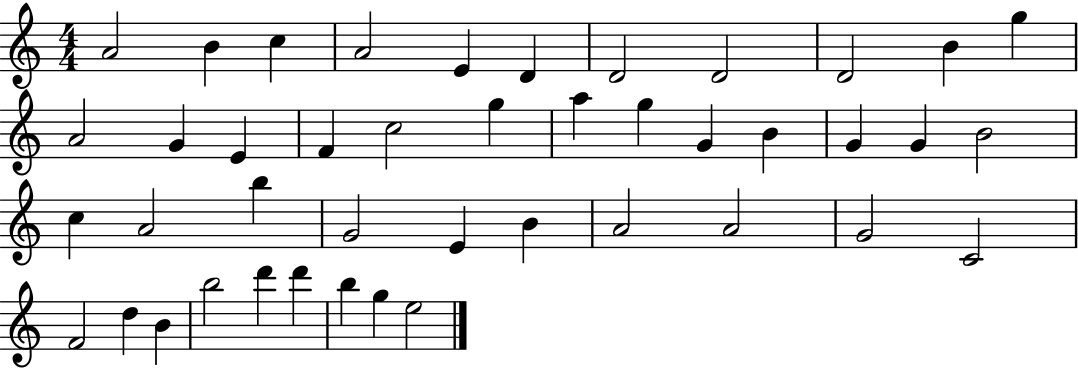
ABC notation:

X:1
T:
M:4/4
L:1/8
K:C
A4 B2 c2 | A4 E2 D2 | D4 D4 | D4 B2 g2 |
A4 G2 E2 | F2 c4 g2 | a2 g2 G2 B2 | G2 G2 B4 |
c2 A4 b2 | G4 E2 B2 | A4 A4 | G4 C4 |
F4 d2 B2 | b4 d'2 d'2 | b2 g2 e4 |]